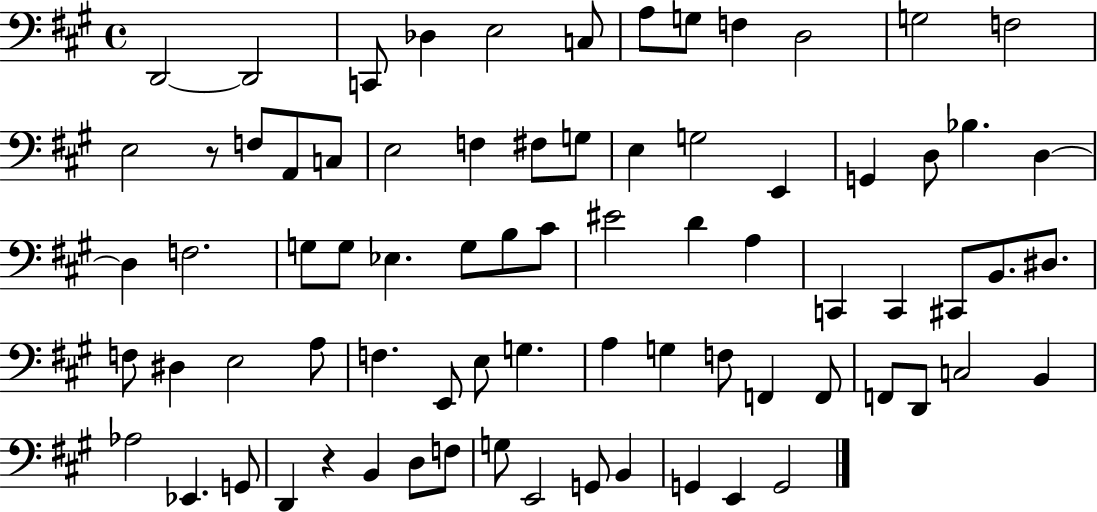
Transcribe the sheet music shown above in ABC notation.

X:1
T:
M:C
L:1/8
K:A clef=bass
D,,4- D,,4 | =C,, _D,2 E,4 =C, | A, =G, =F,2 D,4 | =G,4 =F,4 |
E,4 z =F, A,, =C, | E,4 =F,2 ^F, =G, | E,2 =G,4 E,,2 | =G,,2 D, _B,3 D,2- |
D,2 =F,6 | =G, =G, _E,3 =G, B, C | ^E4 D2 A,2 | =C,,2 =C,,2 ^C,, B,,3/2 ^D,3/2 |
=F, ^D,2 E,4 A, | =F,3 E,, E, =G,3 | A,2 =G,2 =F, =F,,2 =F,, | =F,, D,, =C,4 B,,2 |
_A,4 _E,,3 =G,, | D,,2 z2 B,,2 D, =F, | =G, E,,4 =G,, B,,2 | =G,,2 E,,2 =G,,4 |]